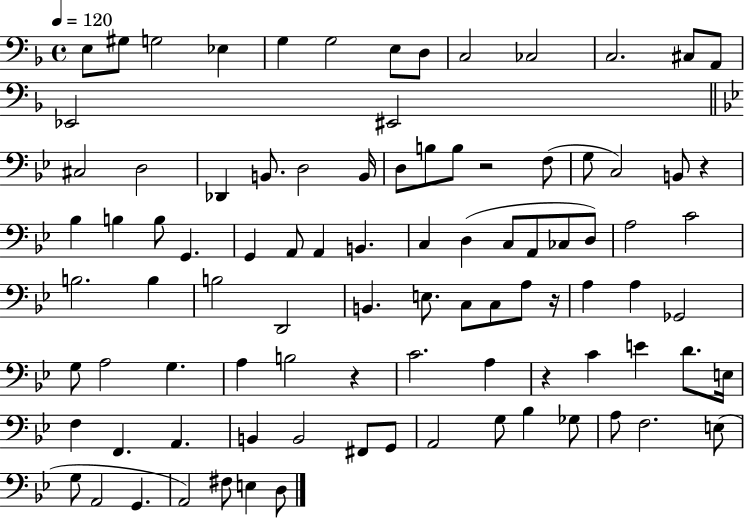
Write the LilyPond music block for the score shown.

{
  \clef bass
  \time 4/4
  \defaultTimeSignature
  \key f \major
  \tempo 4 = 120
  e8 gis8 g2 ees4 | g4 g2 e8 d8 | c2 ces2 | c2. cis8 a,8 | \break ees,2 eis,2 | \bar "||" \break \key g \minor cis2 d2 | des,4 b,8. d2 b,16 | d8 b8 b8 r2 f8( | g8 c2) b,8 r4 | \break bes4 b4 b8 g,4. | g,4 a,8 a,4 b,4. | c4 d4( c8 a,8 ces8 d8) | a2 c'2 | \break b2. b4 | b2 d,2 | b,4. e8. c8 c8 a8 r16 | a4 a4 ges,2 | \break g8 a2 g4. | a4 b2 r4 | c'2. a4 | r4 c'4 e'4 d'8. e16 | \break f4 f,4. a,4. | b,4 b,2 fis,8 g,8 | a,2 g8 bes4 ges8 | a8 f2. e8( | \break g8 a,2 g,4. | a,2) fis8 e4 d8 | \bar "|."
}